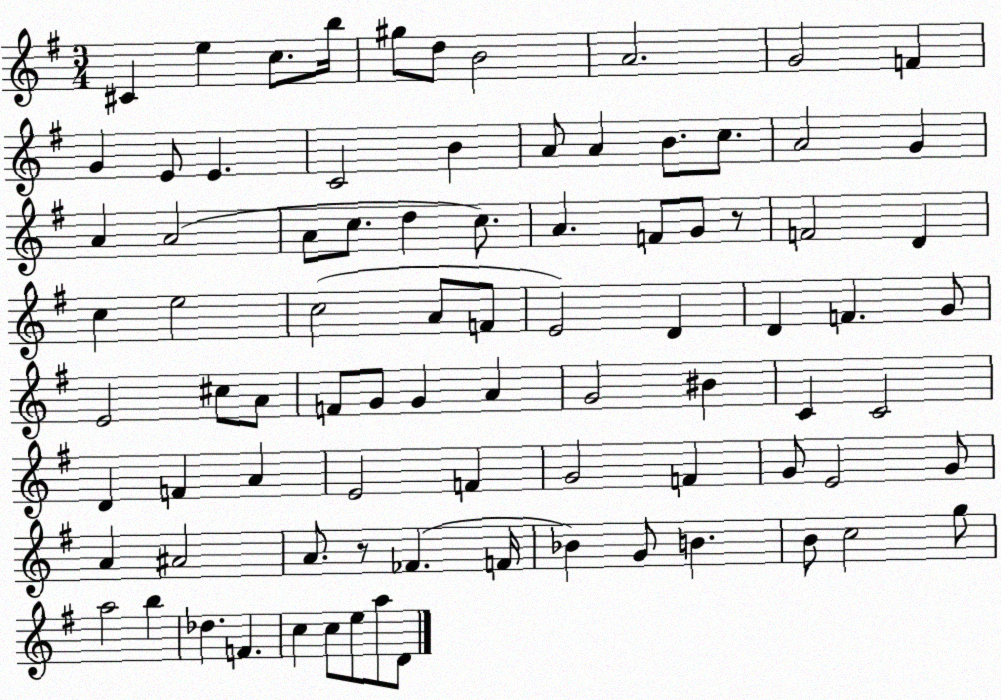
X:1
T:
M:3/4
L:1/8
K:G
^C2 e2 =c3/2 b/2 | ^g d B4 | A6 | G4 =F2 |
G2 E E3 | C4 B2 | A A2 B3/2 c3/2 | A4 G2 |
A2 (A4 | A c3/2 d2 c3/2) | A3 =F G z | =F4 D2 |
c2 e4 | (c4 A =F | E4) D2 | D2 =F3 G |
E4 ^c A | =F G G2 A2 | G4 ^B2 | C2 C4 |
D2 =F2 A2 | E4 =F2 | G4 =F2 | G E4 G |
A2 ^A4 | A3/2 z (_F3 =F/2 | _B2) G =B3 | B c4 g |
a4 b2 | _d3 =F3 | c2 c e a D |]